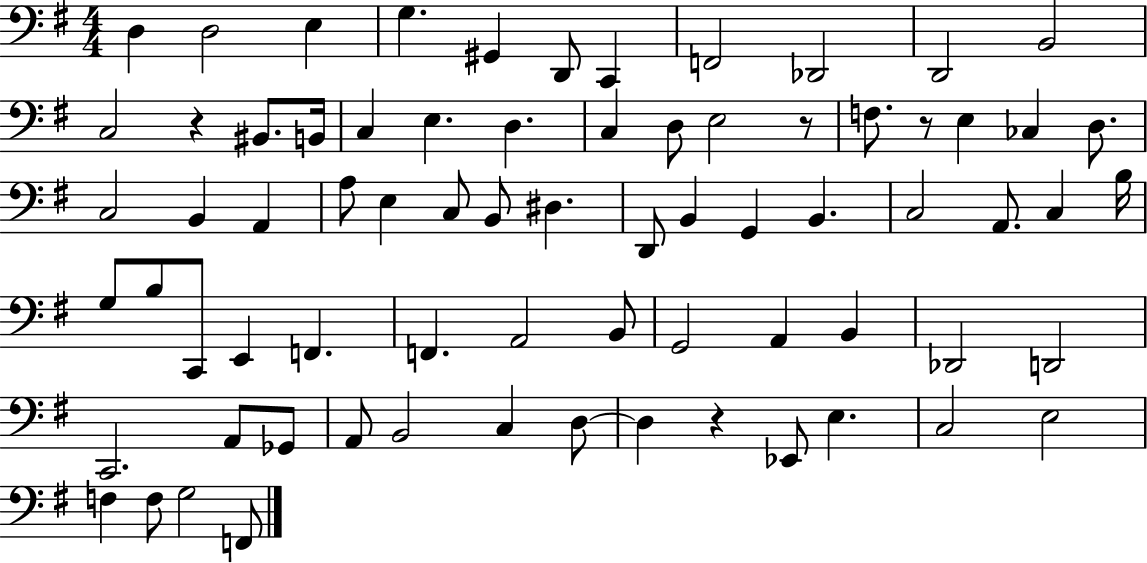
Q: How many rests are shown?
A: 4